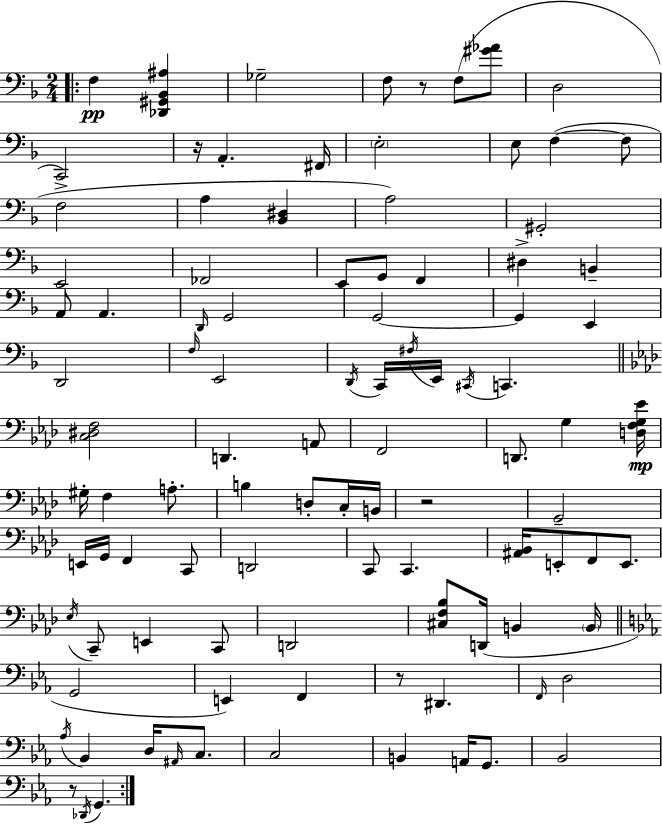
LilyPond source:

{
  \clef bass
  \numericTimeSignature
  \time 2/4
  \key f \major
  \repeat volta 2 { \bar ".|:" f4\pp <des, gis, bes, ais>4 | ges2-- | f8 r8 f8( <gis' aes'>8 | d2 | \break c,2) | r16 a,4.-. fis,16 | \parenthesize e2-. | e8 f4~( f8 | \break f2-> | a4 <bes, dis>4 | a2) | gis,2-. | \break e,2 | fes,2 | e,8 g,8 f,4 | dis4-> b,4-- | \break a,8 a,4. | \grace { d,16 } g,2 | g,2~ | g,4 e,4 | \break d,2 | \grace { f16 } e,2 | \acciaccatura { d,16 } c,16 \acciaccatura { fis16 } e,16 \acciaccatura { cis,16 } c,4. | \bar "||" \break \key f \minor <c dis f>2 | d,4. a,8 | f,2 | d,8. g4 <d f g ees'>16\mp | \break gis16-. f4 a8.-. | b4 d8-. c16-. b,16 | r2 | g,2-- | \break e,16 g,16 f,4 c,8 | d,2 | c,8 c,4. | <ais, bes,>16 e,8-. f,8 e,8. | \break \acciaccatura { ees16 } c,8-- e,4 c,8 | d,2 | <cis f bes>8 d,16( b,4 \parenthesize b,16 | \bar "||" \break \key c \minor g,2 | e,4) f,4 | r8 dis,4. | \grace { f,16 } d2 | \break \acciaccatura { aes16 } bes,4 d16 \grace { ais,16 } c8. | c2 | b,4 a,16 g,8. | bes,2 | \break r8 \acciaccatura { des,16 } g,4. | }
}